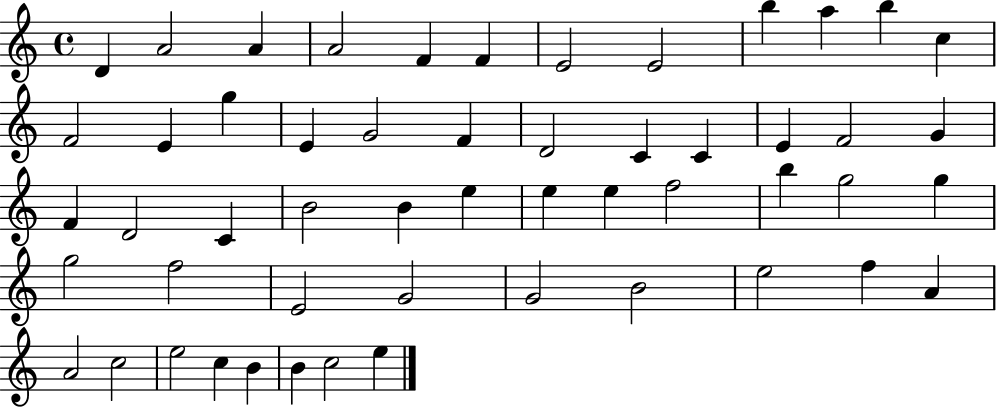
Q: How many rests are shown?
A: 0